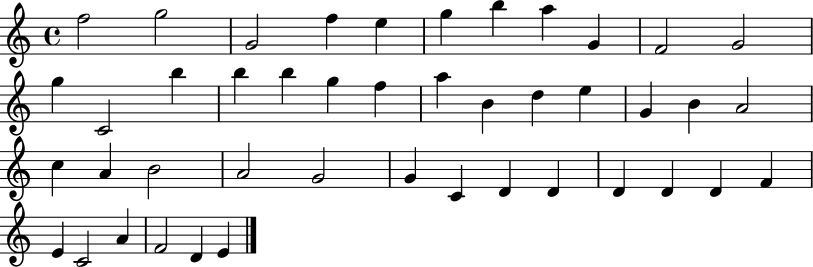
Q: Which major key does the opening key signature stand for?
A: C major